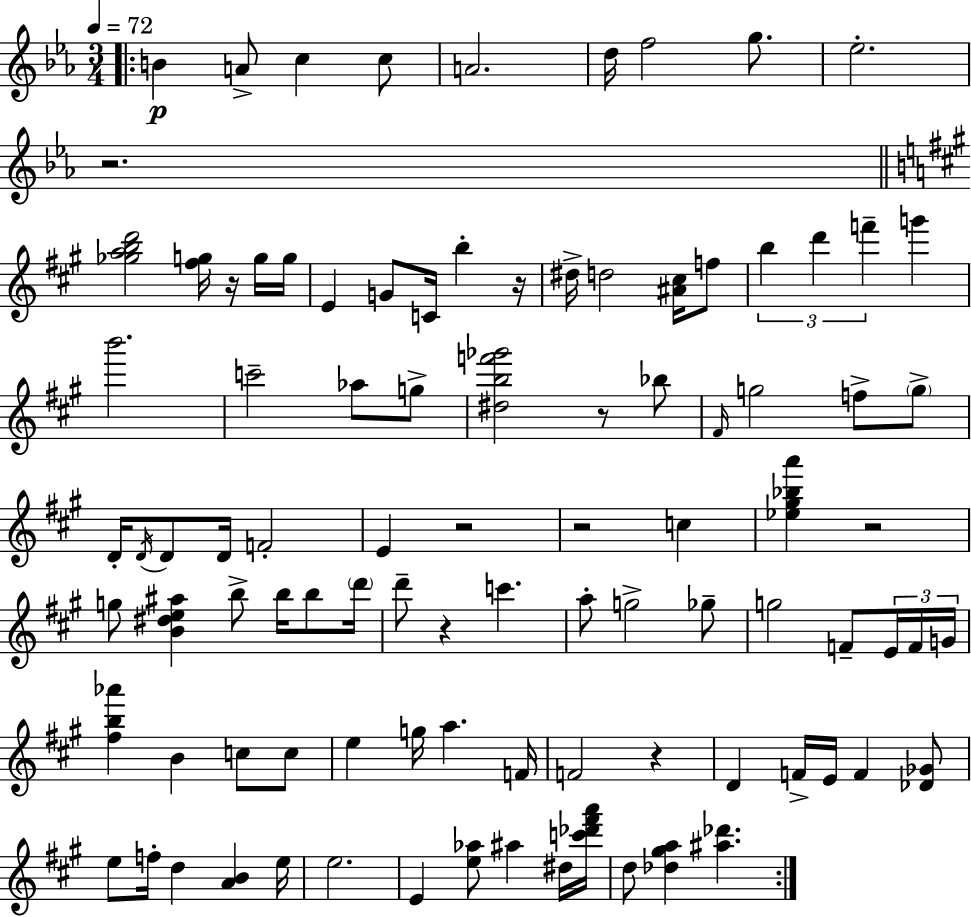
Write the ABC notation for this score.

X:1
T:
M:3/4
L:1/8
Q:1/4=72
K:Cm
|: !p!=B2 !accent!=A c2 c | =A6 | d/2 f4 g3/2 | .e6 |
z6 ||
K:A
[_gabd']4 [f=g]/2 z/2 =g/2 =g/2 | E2 =G =C/2 .b2 z/2 | !accent!^d/2 =d4 [^Ac]/2 =f | (3b2 d'2 !tenuto!=f'2 =g'2 |
b'6 | !tenuto!=c'4 _a !accent!=g | [^db=f'_g']4 z _b | {F/2} =g4 !accent!=f !accent!=g |
.D/2 {/D/2} D D/2 .=F4 | E2 z4 | z4 =c2 | [_eg_ba']2 z4 |
=g [B^de^a]2 !accent!b b/2 b =d'/2 | !tenuto!d' z2 =c'3 | .a !accent!=g4 !tenuto!_g | =g4 !tenuto!=F (3E/2 =F/2 =G/2 |
[fb_a']2 B2 =c =c | e2 =g/2 a3 =F/2 | =F4 z2 | D2 !accent!=F/2 E/2 =F2 [_D_G] |
e .=f/2 d2 [AB]2 e/2 | e6 | E2 [e_a] ^a2 ^d/2 [=c'_d'f'=a']/2 | d [_dga]2 [^a_d']3 :|